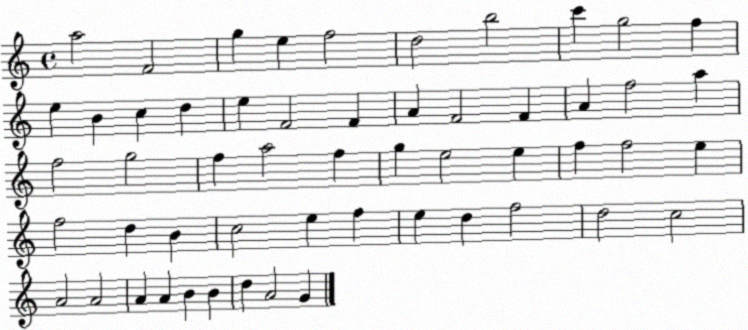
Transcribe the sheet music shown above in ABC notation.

X:1
T:
M:C
L:1/8
K:C
a4 F4 | g2 e2 f4 | d4 b4 | c'2 g4 f2 |
e2 B2 c2 d2 | e2 F4 F2 | A2 F4 F2 | A2 f4 a2 |
f4 g4 | f2 a4 f2 | g2 e4 e2 | f2 f4 e2 |
f4 d2 B2 | c4 e2 f2 | e2 d2 f4 | d4 c4 |
A4 A4 | A2 A2 B2 B2 | d2 A4 G2 |]